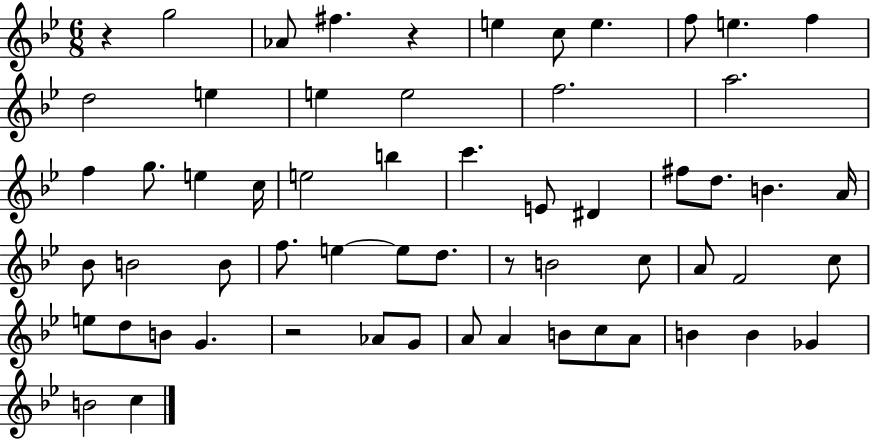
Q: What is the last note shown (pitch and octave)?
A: C5